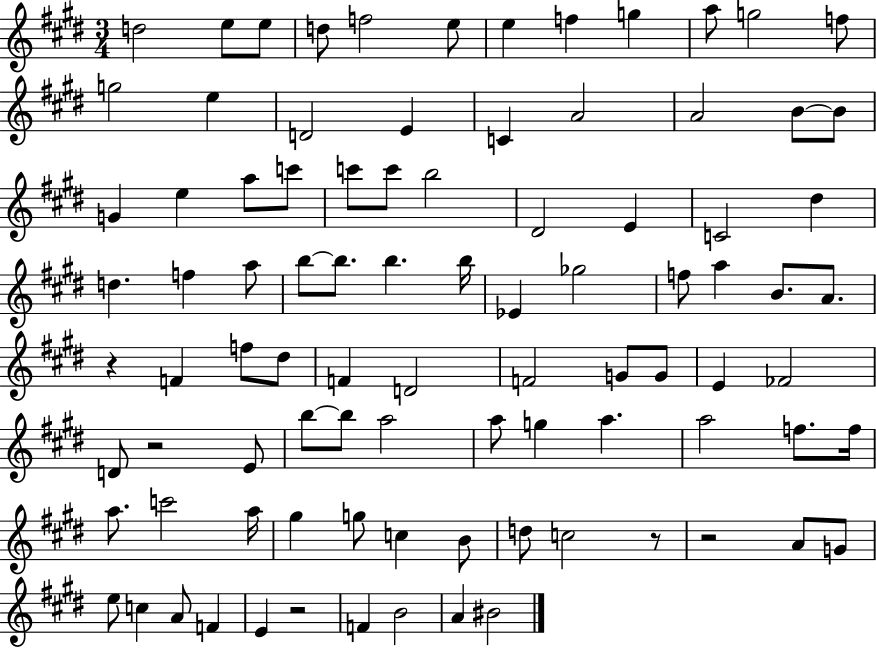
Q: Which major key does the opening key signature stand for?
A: E major